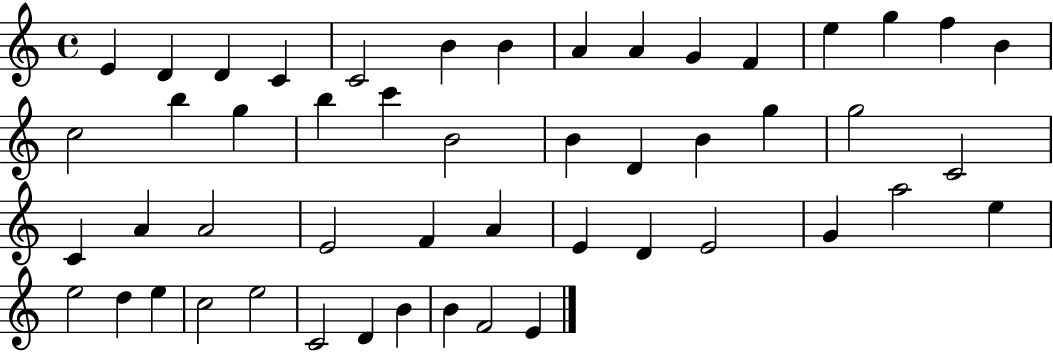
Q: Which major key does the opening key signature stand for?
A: C major